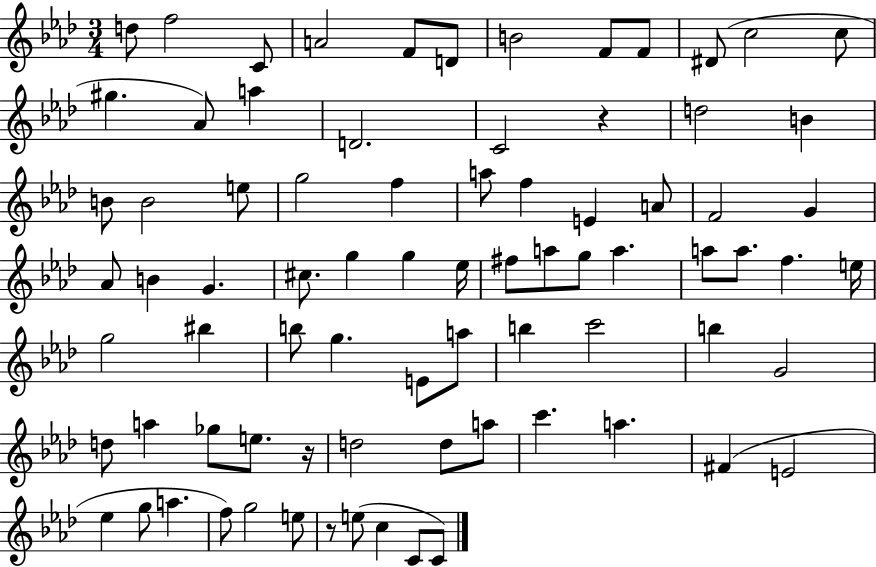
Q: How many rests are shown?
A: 3